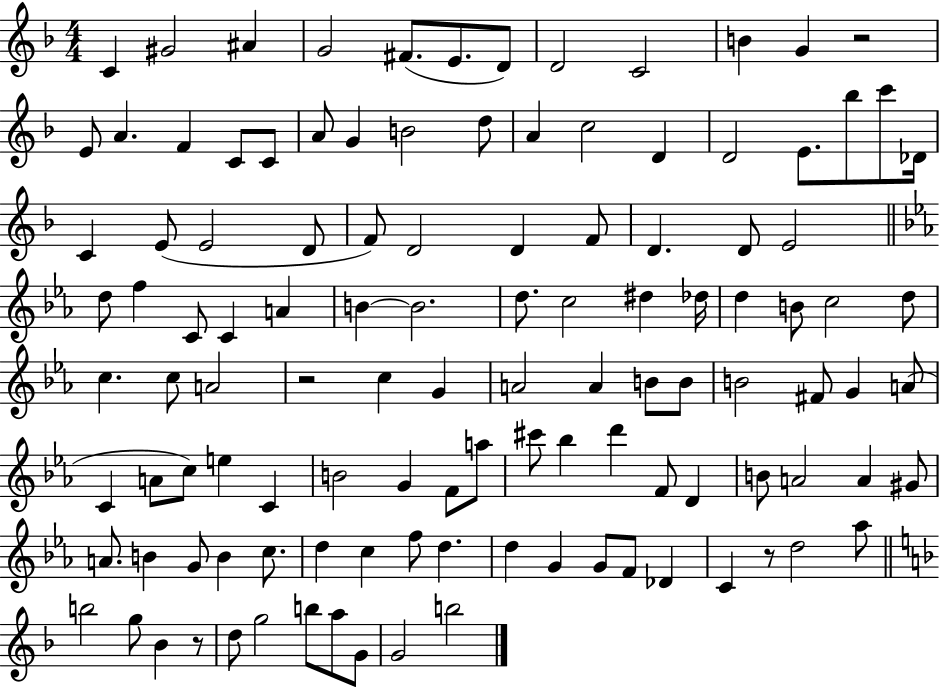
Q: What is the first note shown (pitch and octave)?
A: C4